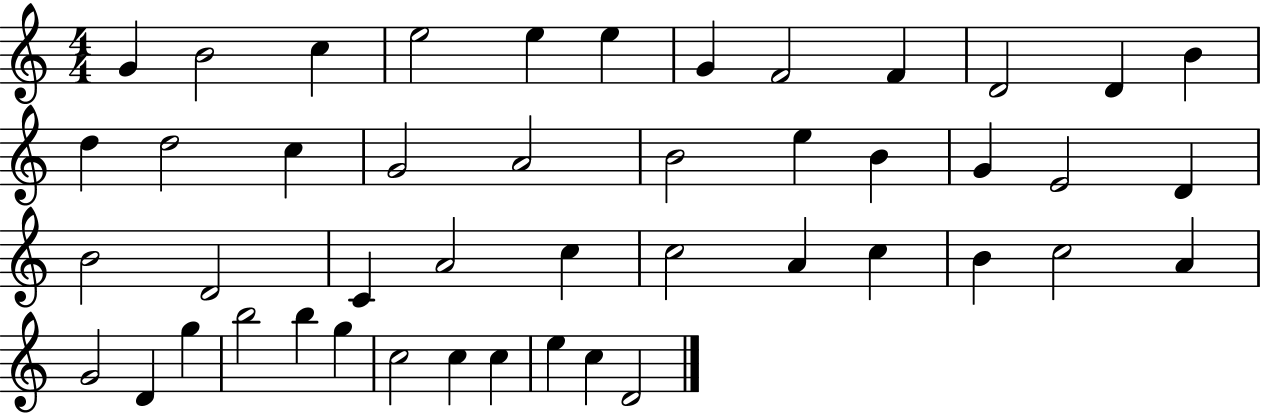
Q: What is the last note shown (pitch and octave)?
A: D4